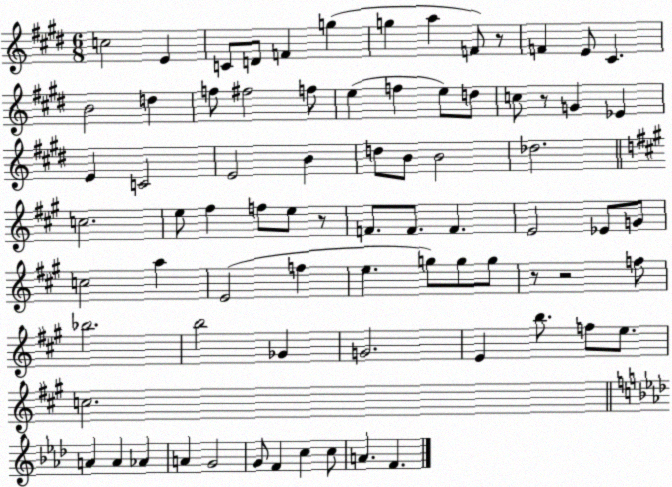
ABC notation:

X:1
T:
M:6/8
L:1/8
K:E
=c4 E2 | =C =D =F2 (=g2 | =g2 a2 =F) z | =F2 E C3 |
B4 =d2 | =f ^f4 =f | (e2 =f2 e) =d | =c z =G2 _E2 |
E2 =C4 | E4 B2 | =d B B4 | _d6 ||
K:A
=c6 | e f2 =f e z | =F3/2 =F3/2 =F3 | E4 _E =G |
=c4 a2 | (E4 =f2 | e3 =g) =g =g | z z4 =f |
_b6 | b4 _G2 | =G6 | E2 b3/2 =f e3/2 |
=c6 ||
K:Ab
=A2 =A2 _A2 | =A2 G4 | G F2 c2 c | =A3 F3 |]